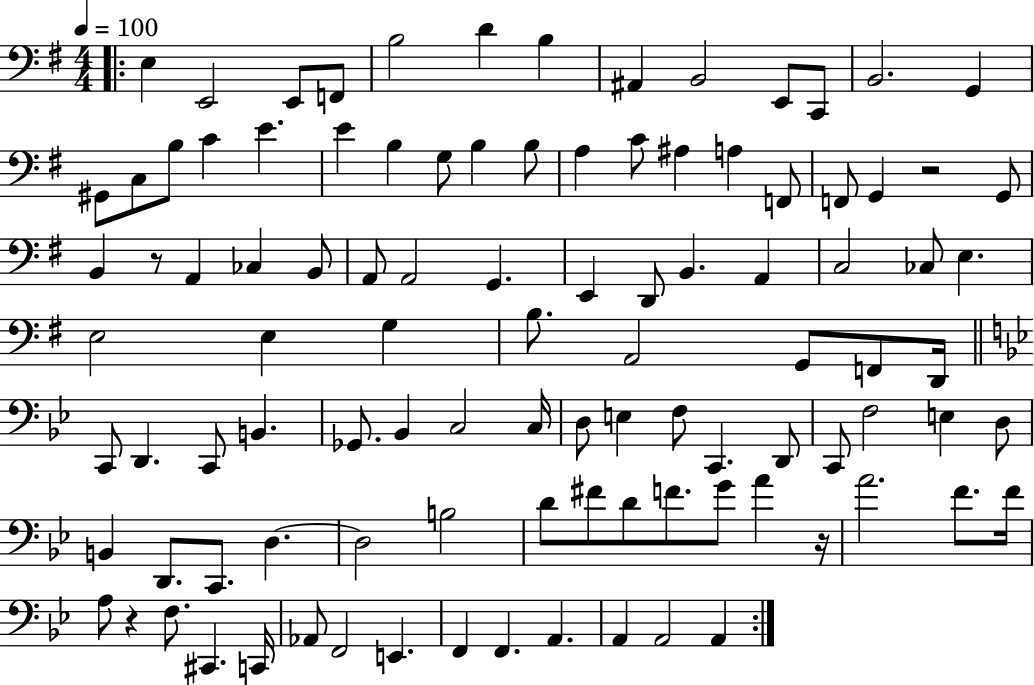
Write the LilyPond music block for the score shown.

{
  \clef bass
  \numericTimeSignature
  \time 4/4
  \key g \major
  \tempo 4 = 100
  \repeat volta 2 { \bar ".|:" e4 e,2 e,8 f,8 | b2 d'4 b4 | ais,4 b,2 e,8 c,8 | b,2. g,4 | \break gis,8 c8 b8 c'4 e'4. | e'4 b4 g8 b4 b8 | a4 c'8 ais4 a4 f,8 | f,8 g,4 r2 g,8 | \break b,4 r8 a,4 ces4 b,8 | a,8 a,2 g,4. | e,4 d,8 b,4. a,4 | c2 ces8 e4. | \break e2 e4 g4 | b8. a,2 g,8 f,8 d,16 | \bar "||" \break \key bes \major c,8 d,4. c,8 b,4. | ges,8. bes,4 c2 c16 | d8 e4 f8 c,4. d,8 | c,8 f2 e4 d8 | \break b,4 d,8. c,8. d4.~ | d2 b2 | d'8 fis'8 d'8 f'8. g'8 a'4 r16 | a'2. f'8. f'16 | \break a8 r4 f8. cis,4. c,16 | aes,8 f,2 e,4. | f,4 f,4. a,4. | a,4 a,2 a,4 | \break }
}